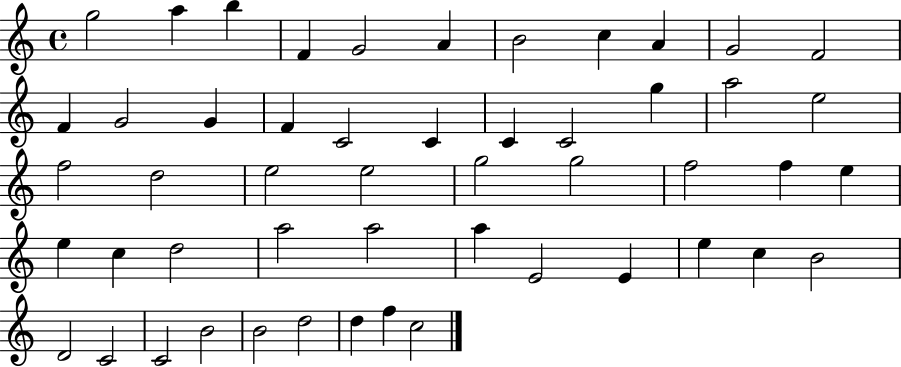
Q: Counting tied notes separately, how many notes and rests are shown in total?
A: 51